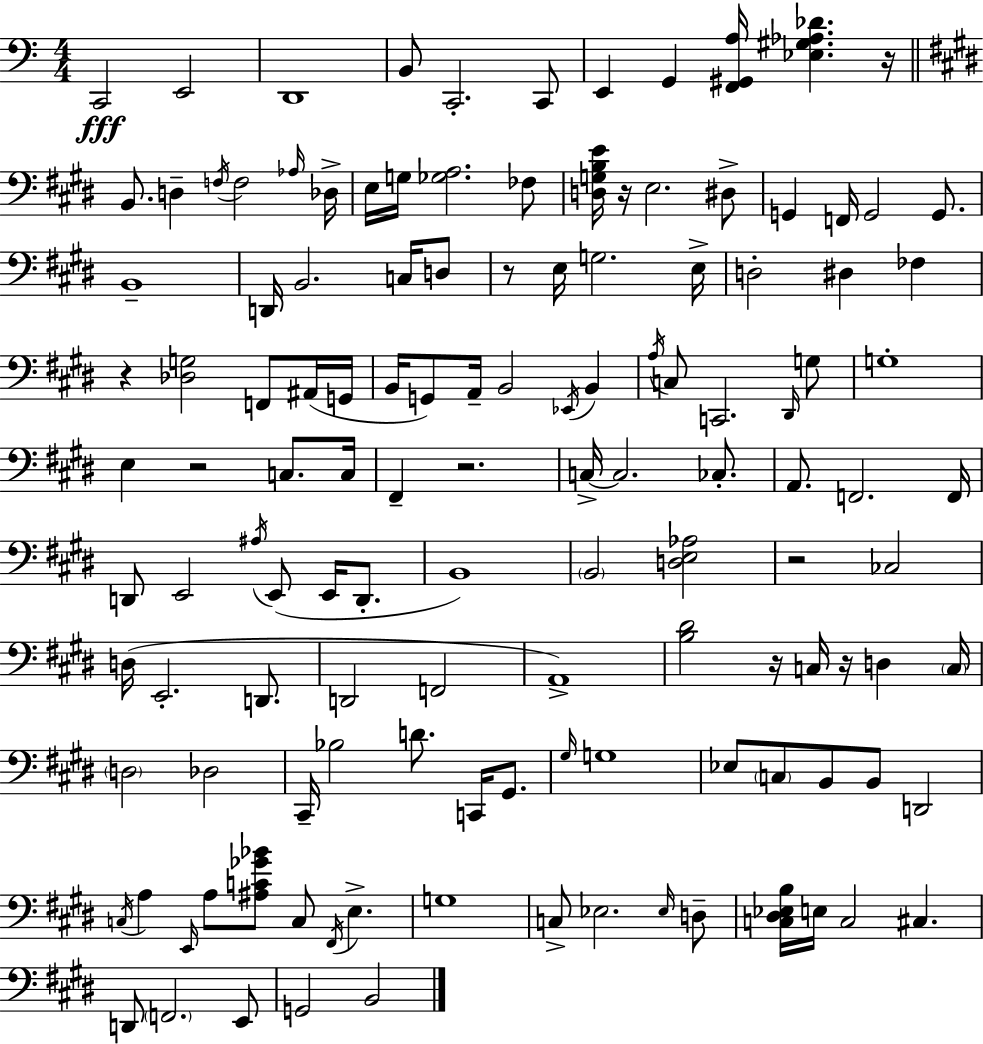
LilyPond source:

{
  \clef bass
  \numericTimeSignature
  \time 4/4
  \key a \minor
  c,2\fff e,2 | d,1 | b,8 c,2.-. c,8 | e,4 g,4 <f, gis, a>16 <ees gis aes des'>4. r16 | \break \bar "||" \break \key e \major b,8. d4-- \acciaccatura { f16 } f2 \grace { aes16 } des16-> | e16 g16 <ges a>2. fes8 | <d g b e'>16 r16 e2. dis8-> | g,4 f,16 g,2 g,8. | \break b,1-- | d,16 b,2. c16 d8 | r8 e16 g2. e16-> | d2-. dis4 fes4 | \break r4 <des g>2 f,8 ais,16( g,16 | b,16 g,8) a,16-- b,2 \acciaccatura { ees,16 } b,4 | \acciaccatura { a16 } c8 c,2. \grace { dis,16 } g8 | g1-. | \break e4 r2 c8. c16 | fis,4-- r2. | c16->~ c2. ces8.-. | a,8. f,2. f,16 | \break d,8 e,2 \acciaccatura { ais16 }( e,8 e,16 d,8.-. | b,1) | \parenthesize b,2 <d e aes>2 | r2 ces2 | \break d16( e,2.-. d,8. | d,2 f,2 | a,1->) | <b dis'>2 r16 c16 r16 d4 \parenthesize c16 | \break \parenthesize d2 des2 | cis,16-- bes2 d'8. c,16 gis,8. | \grace { gis16 } g1 | ees8 \parenthesize c8 b,8 b,8 d,2 | \break \acciaccatura { c16 } a4 \grace { e,16 } a8 <ais c' ges' bes'>8 c8 \acciaccatura { fis,16 } e4.-> | g1 | c8-> ees2. \grace { ees16 } d8-- | <c dis ees b>16 e16 c2 cis4. | \break d,8 \parenthesize f,2. e,8 | g,2 b,2 | \bar "|."
}